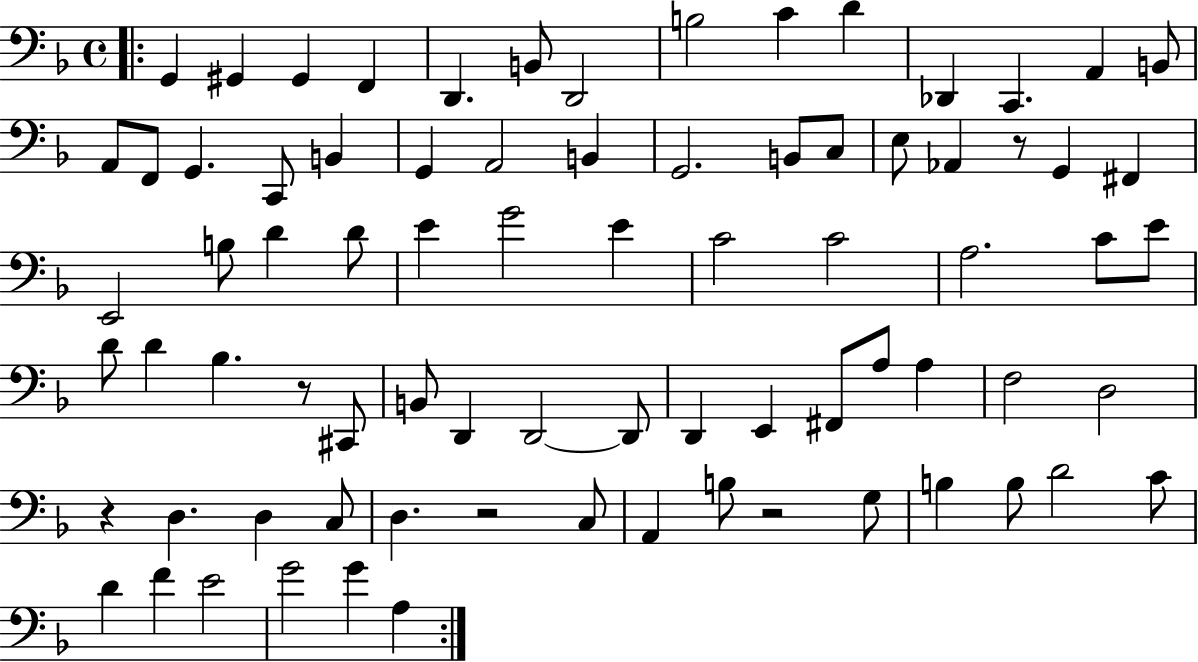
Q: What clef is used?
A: bass